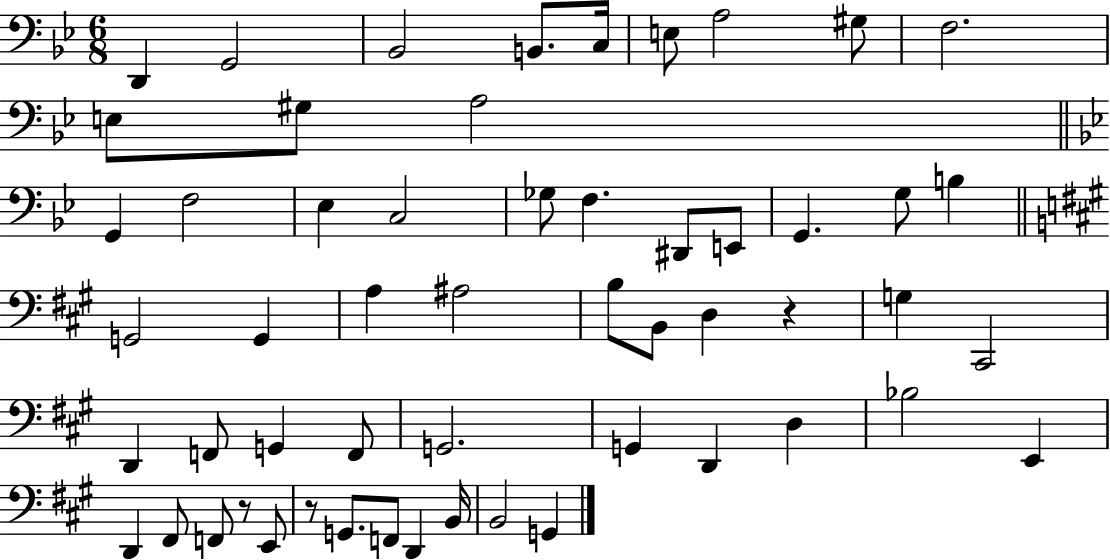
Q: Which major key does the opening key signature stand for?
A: Bb major